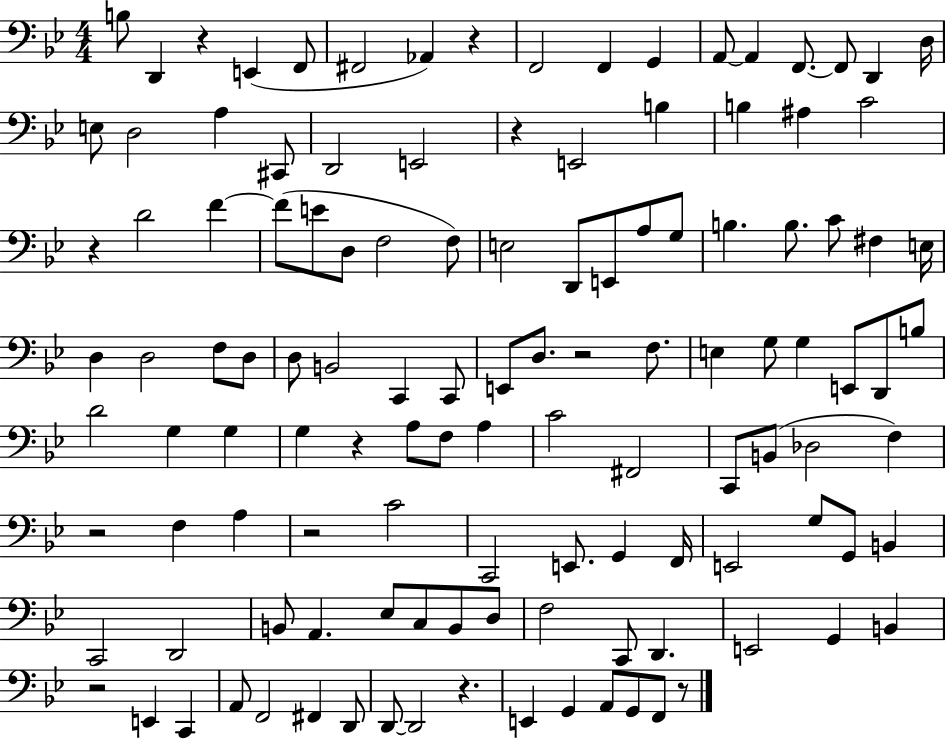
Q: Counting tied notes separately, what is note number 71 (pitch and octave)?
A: B2